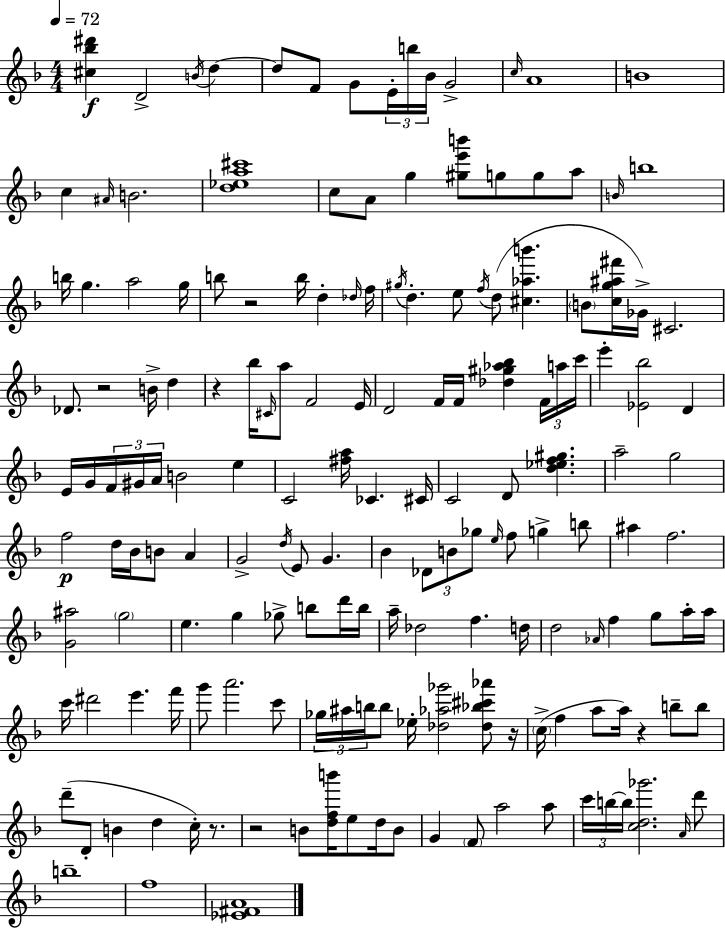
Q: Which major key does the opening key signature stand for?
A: F major